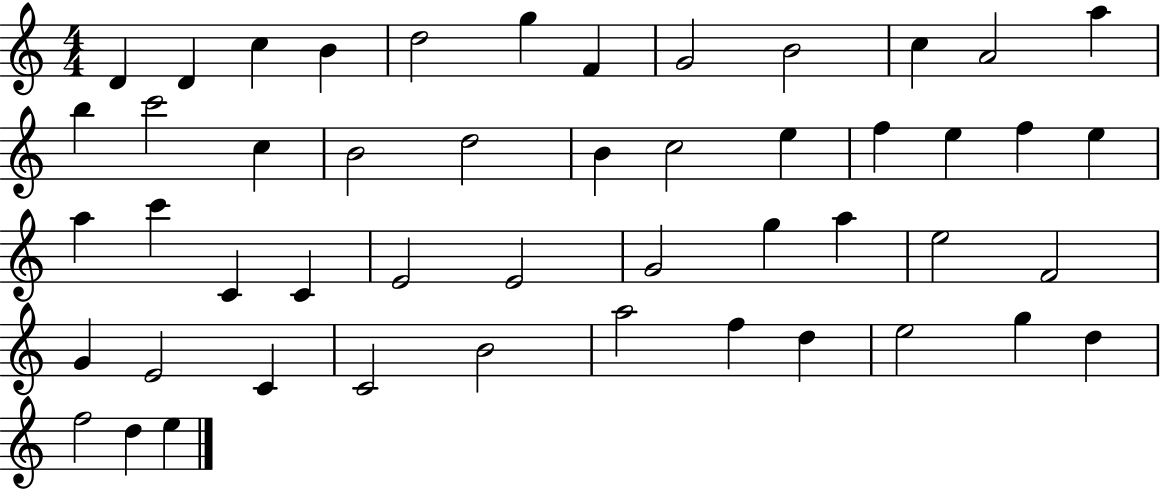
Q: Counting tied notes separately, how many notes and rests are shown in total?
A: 49